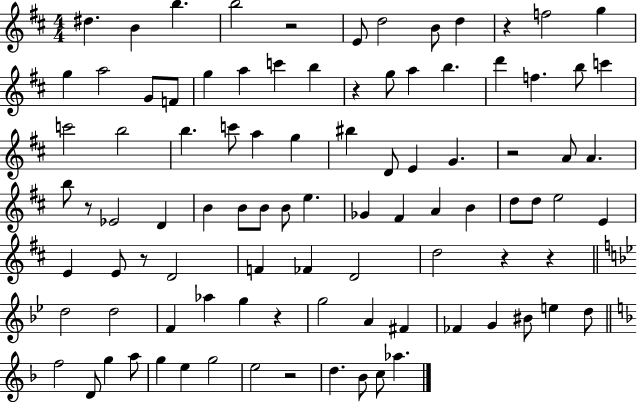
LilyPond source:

{
  \clef treble
  \numericTimeSignature
  \time 4/4
  \key d \major
  dis''4. b'4 b''4. | b''2 r2 | e'8 d''2 b'8 d''4 | r4 f''2 g''4 | \break g''4 a''2 g'8 f'8 | g''4 a''4 c'''4 b''4 | r4 g''8 a''4 b''4. | d'''4 f''4. b''8 c'''4 | \break c'''2 b''2 | b''4. c'''8 a''4 g''4 | bis''4 d'8 e'4 g'4. | r2 a'8 a'4. | \break b''8 r8 ees'2 d'4 | b'4 b'8 b'8 b'8 e''4. | ges'4 fis'4 a'4 b'4 | d''8 d''8 e''2 e'4 | \break e'4 e'8 r8 d'2 | f'4 fes'4 d'2 | d''2 r4 r4 | \bar "||" \break \key bes \major d''2 d''2 | f'4 aes''4 g''4 r4 | g''2 a'4 fis'4 | fes'4 g'4 bis'8 e''4 d''8 | \break \bar "||" \break \key d \minor f''2 d'8 g''4 a''8 | g''4 e''4 g''2 | e''2 r2 | d''4. bes'8 c''8 aes''4. | \break \bar "|."
}